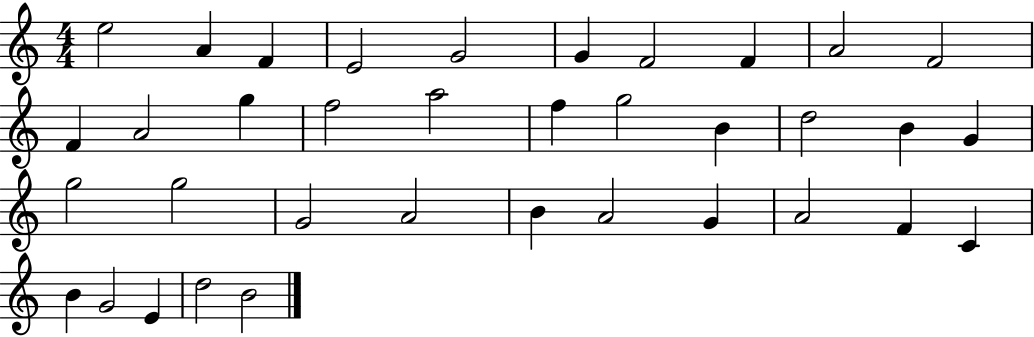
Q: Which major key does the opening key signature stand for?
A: C major